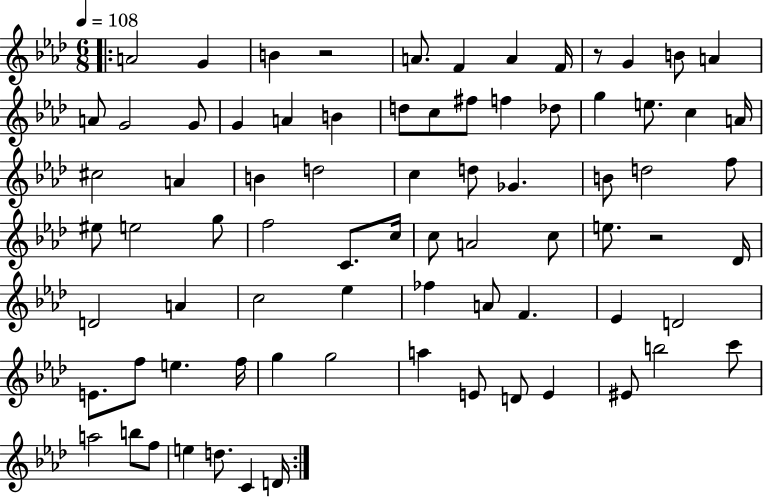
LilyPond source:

{
  \clef treble
  \numericTimeSignature
  \time 6/8
  \key aes \major
  \tempo 4 = 108
  \repeat volta 2 { \bar ".|:" a'2 g'4 | b'4 r2 | a'8. f'4 a'4 f'16 | r8 g'4 b'8 a'4 | \break a'8 g'2 g'8 | g'4 a'4 b'4 | d''8 c''8 fis''8 f''4 des''8 | g''4 e''8. c''4 a'16 | \break cis''2 a'4 | b'4 d''2 | c''4 d''8 ges'4. | b'8 d''2 f''8 | \break eis''8 e''2 g''8 | f''2 c'8. c''16 | c''8 a'2 c''8 | e''8. r2 des'16 | \break d'2 a'4 | c''2 ees''4 | fes''4 a'8 f'4. | ees'4 d'2 | \break e'8. f''8 e''4. f''16 | g''4 g''2 | a''4 e'8 d'8 e'4 | eis'8 b''2 c'''8 | \break a''2 b''8 f''8 | e''4 d''8. c'4 d'16 | }
}